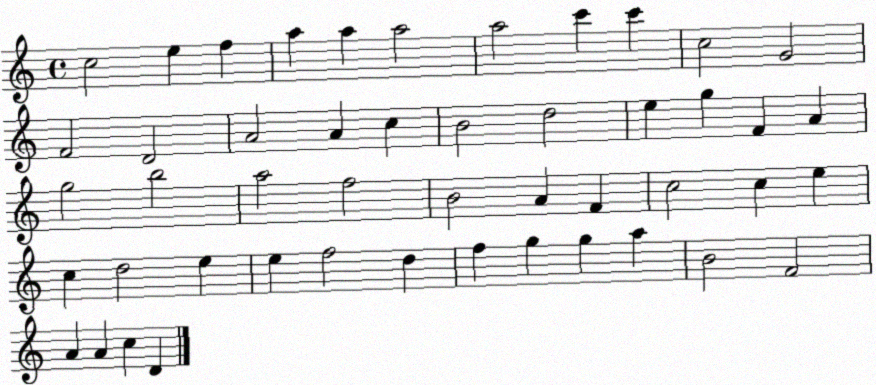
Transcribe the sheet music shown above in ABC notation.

X:1
T:
M:C
L:1/8
K:C
c4 e2 f2 | a2 a2 a4 | a4 c'2 c'2 | c4 G4 |
F4 D4 | A4 A2 c2 | B4 d4 | e2 g2 F2 A2 |
g4 b4 | a4 f4 | B4 A2 F2 | c4 c2 e2 |
c2 d4 e2 | e2 f4 d2 | f2 g2 g2 a2 | B4 F4 |
A2 A2 c2 D2 |]